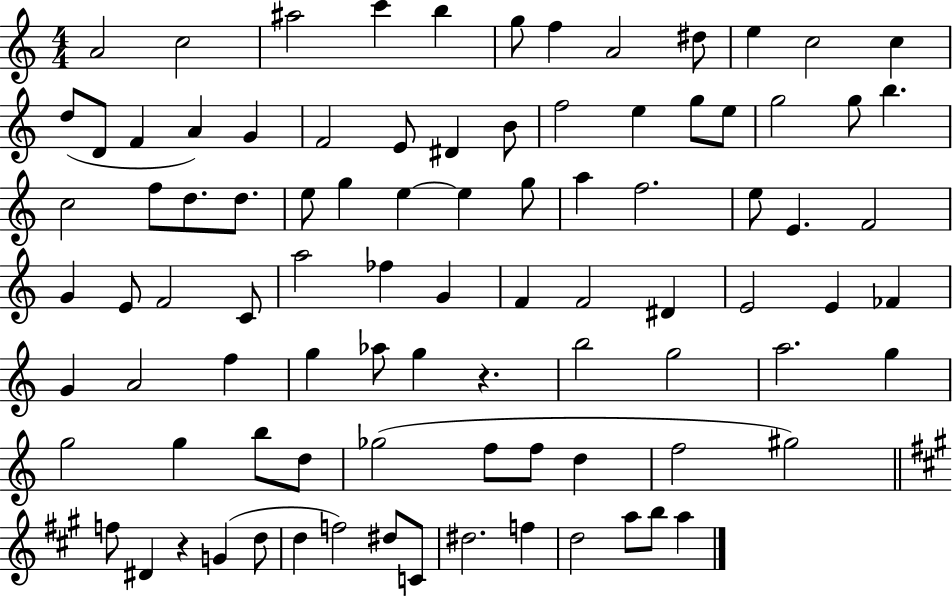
A4/h C5/h A#5/h C6/q B5/q G5/e F5/q A4/h D#5/e E5/q C5/h C5/q D5/e D4/e F4/q A4/q G4/q F4/h E4/e D#4/q B4/e F5/h E5/q G5/e E5/e G5/h G5/e B5/q. C5/h F5/e D5/e. D5/e. E5/e G5/q E5/q E5/q G5/e A5/q F5/h. E5/e E4/q. F4/h G4/q E4/e F4/h C4/e A5/h Fb5/q G4/q F4/q F4/h D#4/q E4/h E4/q Fb4/q G4/q A4/h F5/q G5/q Ab5/e G5/q R/q. B5/h G5/h A5/h. G5/q G5/h G5/q B5/e D5/e Gb5/h F5/e F5/e D5/q F5/h G#5/h F5/e D#4/q R/q G4/q D5/e D5/q F5/h D#5/e C4/e D#5/h. F5/q D5/h A5/e B5/e A5/q